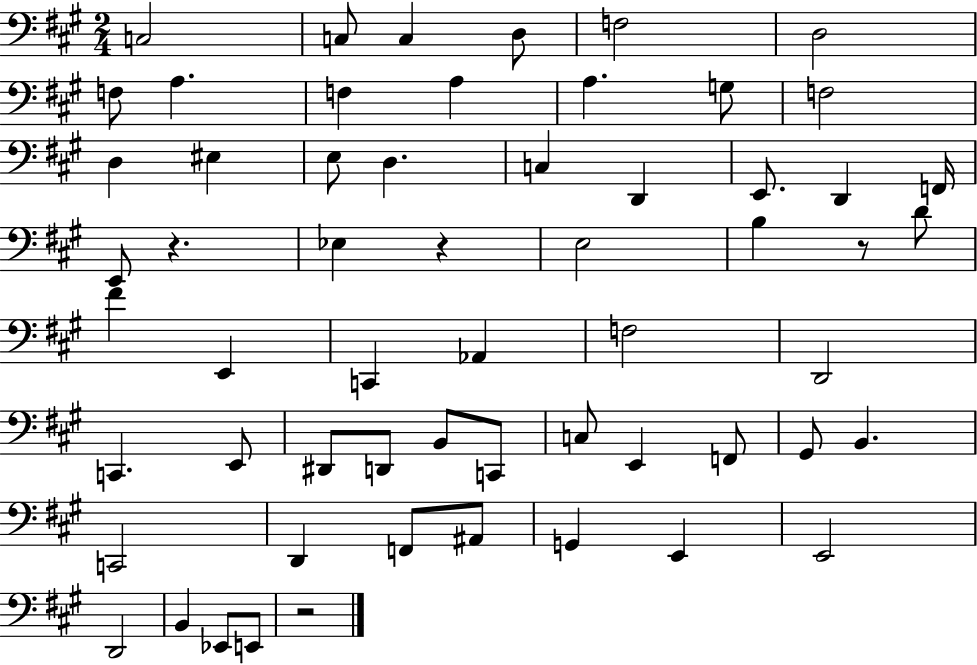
C3/h C3/e C3/q D3/e F3/h D3/h F3/e A3/q. F3/q A3/q A3/q. G3/e F3/h D3/q E#3/q E3/e D3/q. C3/q D2/q E2/e. D2/q F2/s E2/e R/q. Eb3/q R/q E3/h B3/q R/e D4/e F#4/q E2/q C2/q Ab2/q F3/h D2/h C2/q. E2/e D#2/e D2/e B2/e C2/e C3/e E2/q F2/e G#2/e B2/q. C2/h D2/q F2/e A#2/e G2/q E2/q E2/h D2/h B2/q Eb2/e E2/e R/h